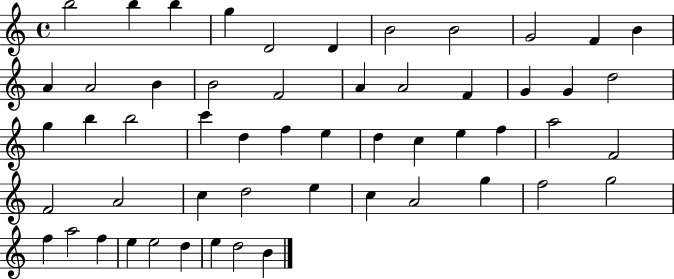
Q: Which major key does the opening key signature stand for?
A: C major